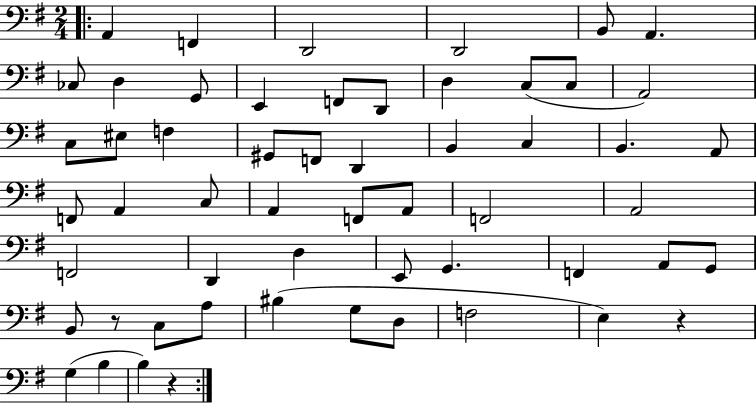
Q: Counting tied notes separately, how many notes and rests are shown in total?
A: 56